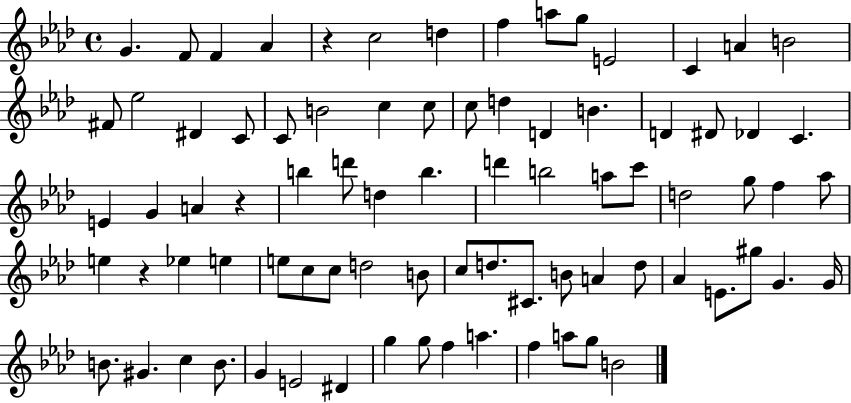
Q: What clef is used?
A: treble